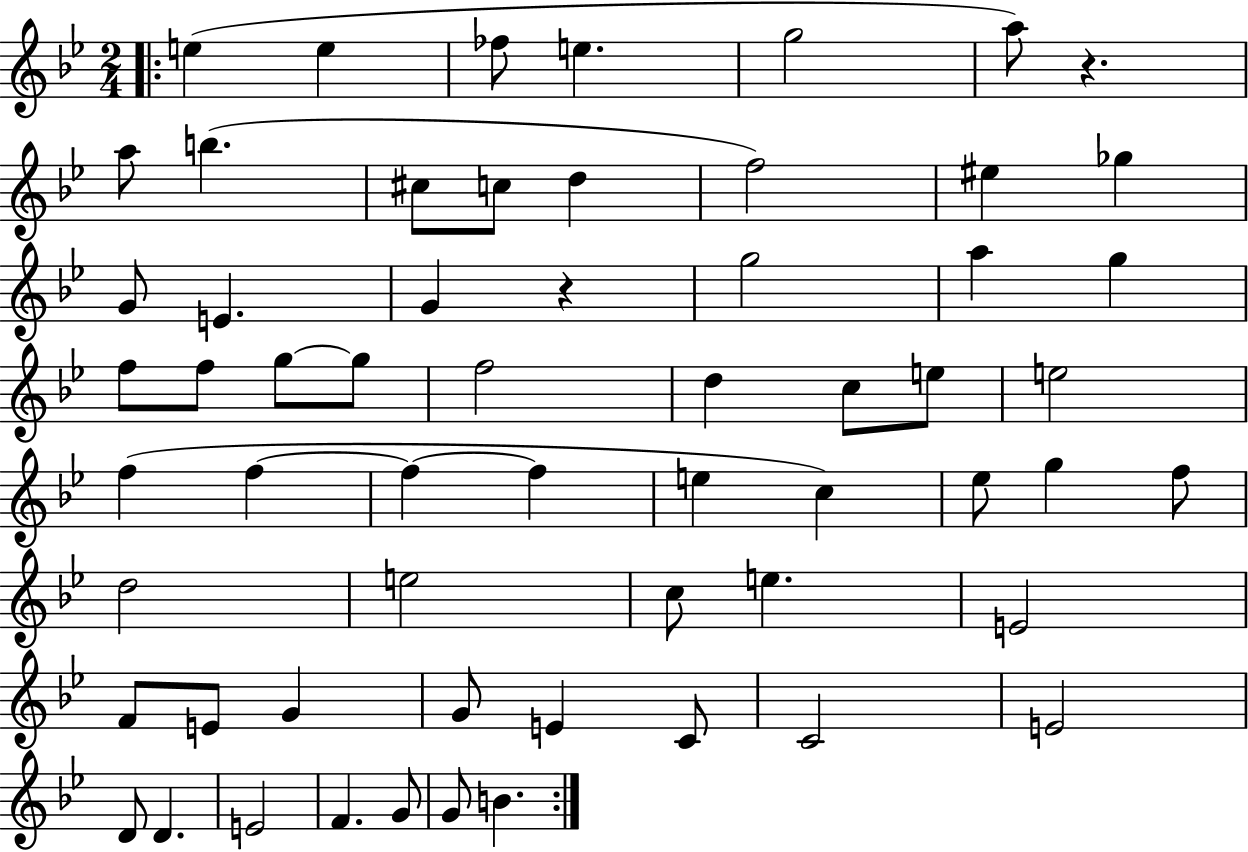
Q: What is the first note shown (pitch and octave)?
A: E5